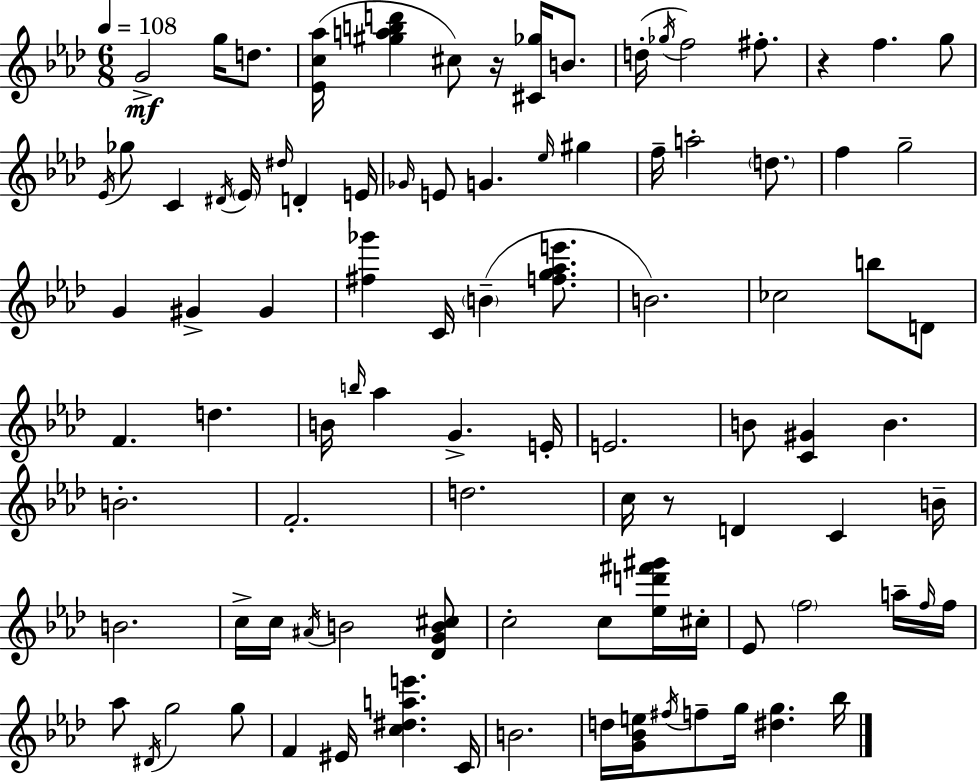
X:1
T:
M:6/8
L:1/8
Q:1/4=108
K:Fm
!mf!!accent!G4 g/2 =d3/2 | ([Eca]/2 [^g=a=b=d']2 ^c) z/2 [^C_g]/2 =B3/2 | (.=d/2 {/_g/2} f4) .^f3/2 | z2 f3 g |
{/E/2} _g C2 {/^D/2} E/2 {^d/2} .=D2 =E/2 | {_G/2} =E =G3 {_e/2} ^g2 | !tenuto!f/2 .=a4 =d3/2 | f2 !tenuto!g4 |
G2 !accent!^G2 ^G2 | [^f_g']2 C/2 (!tenuto!=B2 [=f=ga=e']3/2 | =B6) | _c4 =b =D |
F3 =d3 | =B/2 {=b/2} a2 !accent!G3 .=E/2 | =E6 | =B [C^G]2 =B3 |
.=B6 | .F6 | =d6 | c/2 z =D2 C2 !tenuto!=B/2 |
=B6 | !accent!c/2 c/2 {/^A/2} =B4 [DG=B^c] | .c4 c [e=d'^f'^g']/2 .^c/2 | E f4 !tenuto!=a/2 {f/2} f/2 |
a {/^D/2} g4 g | F2 ^E/2 [c^d=a=e']3 C/2 | =B6 | =d/2 [GB=e]/2 {/^f/2} !tenuto!=f g/2 [^dg]3 b/2 |]